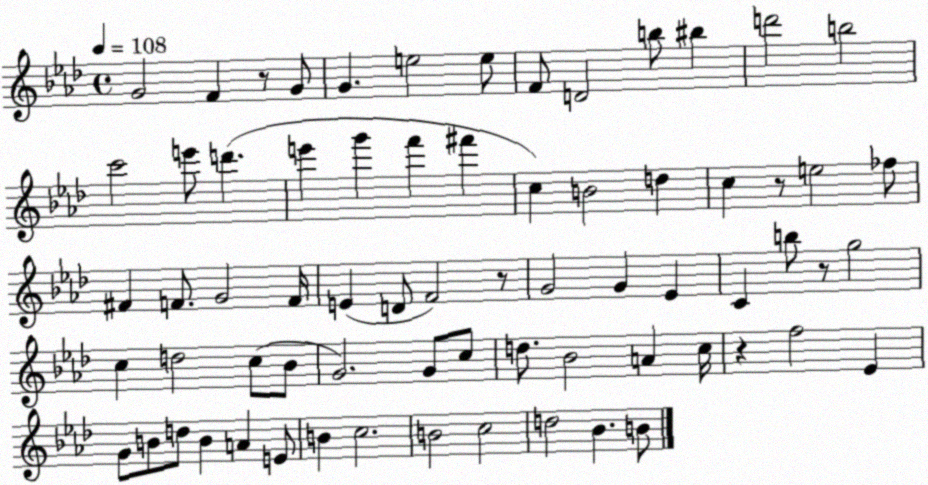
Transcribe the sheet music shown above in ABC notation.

X:1
T:
M:C
L:1/8
Q:1/4=108
K:Ab
G4 F2 z G | G3 =e4 =e | F =D4 =b ^b2 | =d'4 =b4 |
c'4 =e' (=d'3 | =e'2 g'2 f'2 ^f'2 | c2) =B4 =d2 | c2 z =e4 _f |
^F2 =F3/2 G4 =F/2 | (=E2 =D F4) z | G4 G2 E2 | C2 =b z g4 |
c2 =d4 (c B | G6) G c | =d3/2 B4 =A2 c/2 | z2 f4 E2 |
G =B =d =B2 =A2 =E | =B2 c6 | =B4 c4 | =d4 B3 =B |]